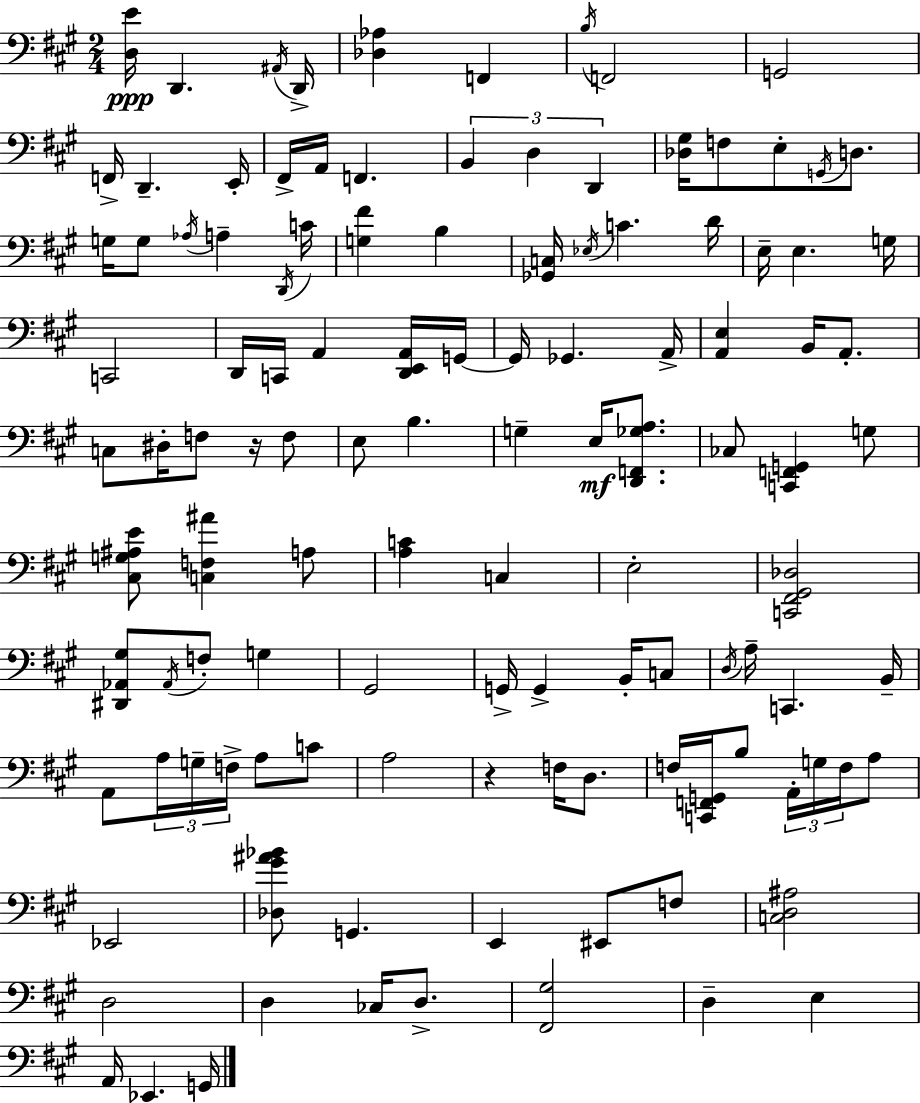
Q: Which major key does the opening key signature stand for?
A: A major